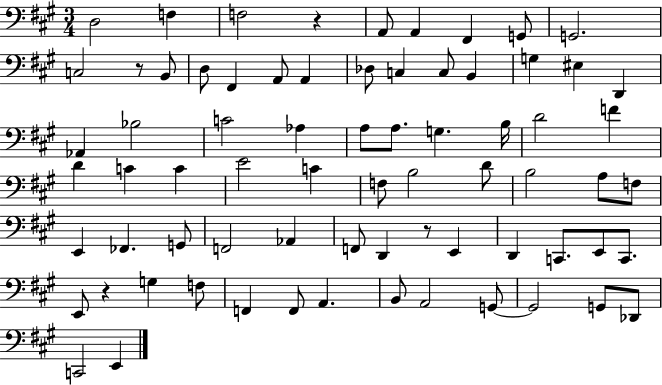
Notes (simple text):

D3/h F3/q F3/h R/q A2/e A2/q F#2/q G2/e G2/h. C3/h R/e B2/e D3/e F#2/q A2/e A2/q Db3/e C3/q C3/e B2/q G3/q E#3/q D2/q Ab2/q Bb3/h C4/h Ab3/q A3/e A3/e. G3/q. B3/s D4/h F4/q D4/q C4/q C4/q E4/h C4/q F3/e B3/h D4/e B3/h A3/e F3/e E2/q Fb2/q. G2/e F2/h Ab2/q F2/e D2/q R/e E2/q D2/q C2/e. E2/e C2/e. E2/e R/q G3/q F3/e F2/q F2/e A2/q. B2/e A2/h G2/e G2/h G2/e Db2/e C2/h E2/q